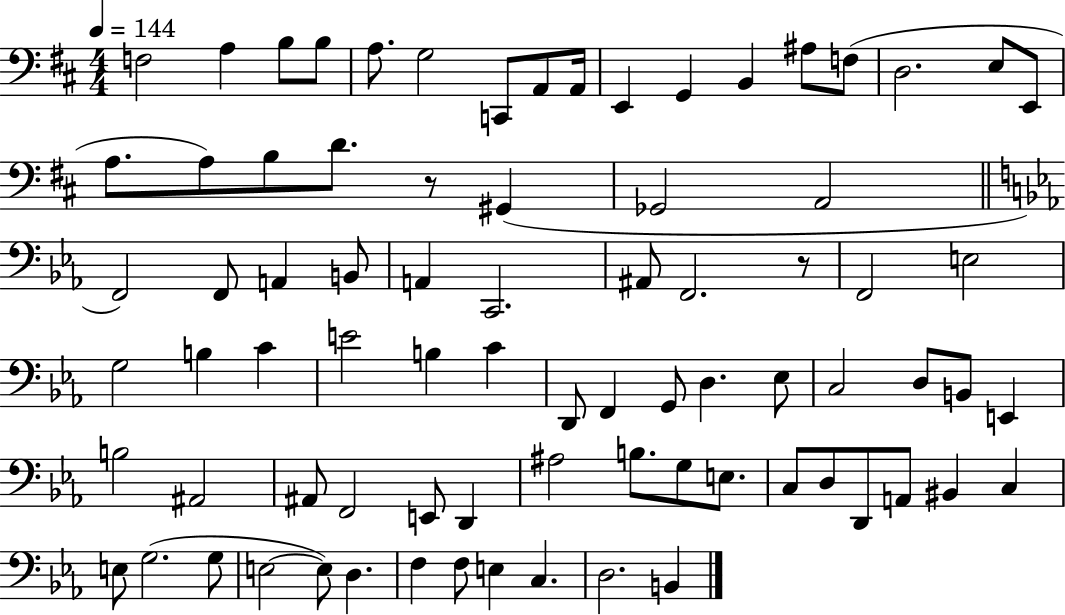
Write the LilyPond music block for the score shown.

{
  \clef bass
  \numericTimeSignature
  \time 4/4
  \key d \major
  \tempo 4 = 144
  f2 a4 b8 b8 | a8. g2 c,8 a,8 a,16 | e,4 g,4 b,4 ais8 f8( | d2. e8 e,8 | \break a8. a8) b8 d'8. r8 gis,4( | ges,2 a,2 | \bar "||" \break \key ees \major f,2) f,8 a,4 b,8 | a,4 c,2. | ais,8 f,2. r8 | f,2 e2 | \break g2 b4 c'4 | e'2 b4 c'4 | d,8 f,4 g,8 d4. ees8 | c2 d8 b,8 e,4 | \break b2 ais,2 | ais,8 f,2 e,8 d,4 | ais2 b8. g8 e8. | c8 d8 d,8 a,8 bis,4 c4 | \break e8 g2.( g8 | e2~ e8) d4. | f4 f8 e4 c4. | d2. b,4 | \break \bar "|."
}